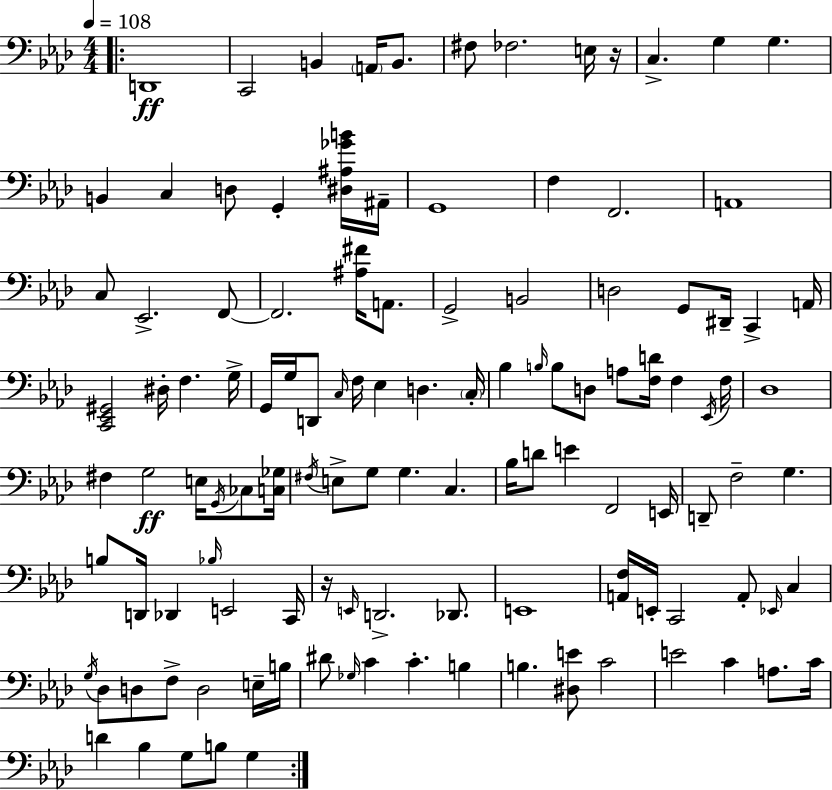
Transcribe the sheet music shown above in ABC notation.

X:1
T:
M:4/4
L:1/8
Q:1/4=108
K:Ab clef=bass
|: !ff!=D,,8 | C,,4 =B,,2 =A,,/2 =B,,3/2 | ^F, _F,6 =E,/2 z/2 | !accent!C,3 G,2 G,3 |
=B,,2 C,2 =D, .G,,2 [^D,^A,_G=B]/2 !tenuto!^A,,/2 | G,,8 | F,2 F,,6 | =A,,8 |
C, !accent!E,,6 F,,- | F,,6 [^A,^F]/2 =A,,3/2 | !accent!G,,4 =B,,4 | =D,4 G,, !tenuto!^D,,/2 !accent!C,,2 =A,,/2 |
[C,,E,,^G,,]4 .^D,/2 F,3 !accent!=G,/2 | G,,/2 G,/2 =D,, {C,/2} F,/2 E,2 =D,3 .C,/2 | B,2 {=B,/2} =B, =D, =A, [F,=D]/2 F,2 {/E,,/2} F,/2 | D,8 |
^F,2 !ff!G,4 =E,/2 {/G,,/2} _C, [=C,_G,]/2 | {/^F,/2} !accent!=E, G, G,3 C,3 | B,/2 =D =E2 F,,4 =E,,/2 | !tenuto!=D,, !tenuto!F,4 G,3 |
=B, =D,,/2 _D,,2 {_B,/2} =E,,4 C,,/2 | z/2 {=E,,/2} !accent!=D,,6 _D,,3/2 | =E,,8 | [=A,,F,]/2 .=E,,/2 C,,4 .=A,, {_E,,/2} C,2 |
{/G,/2} D, =D, !accent!F, =D,4 !tenuto!=E,/2 =B,/2 | ^D {_G,/2} C2 .C3 =B,2 | =B,3 [^D,=E] C4 | =E4 C2 =A,3/2 C/2 |
=D2 B,2 G, =B, G,2 :|